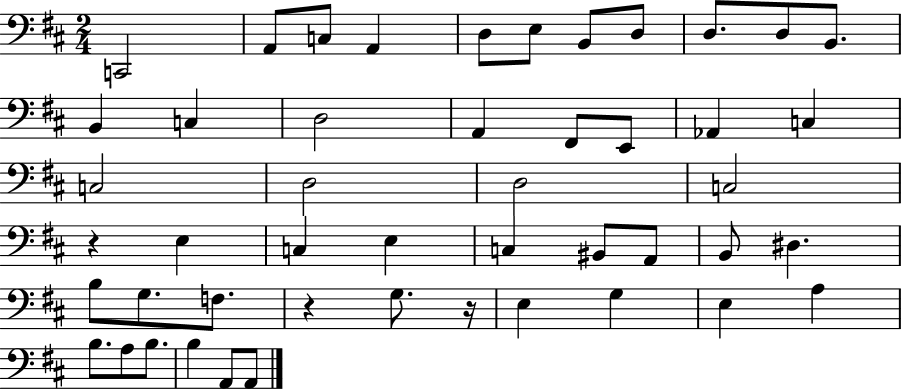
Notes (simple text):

C2/h A2/e C3/e A2/q D3/e E3/e B2/e D3/e D3/e. D3/e B2/e. B2/q C3/q D3/h A2/q F#2/e E2/e Ab2/q C3/q C3/h D3/h D3/h C3/h R/q E3/q C3/q E3/q C3/q B#2/e A2/e B2/e D#3/q. B3/e G3/e. F3/e. R/q G3/e. R/s E3/q G3/q E3/q A3/q B3/e. A3/e B3/e. B3/q A2/e A2/e